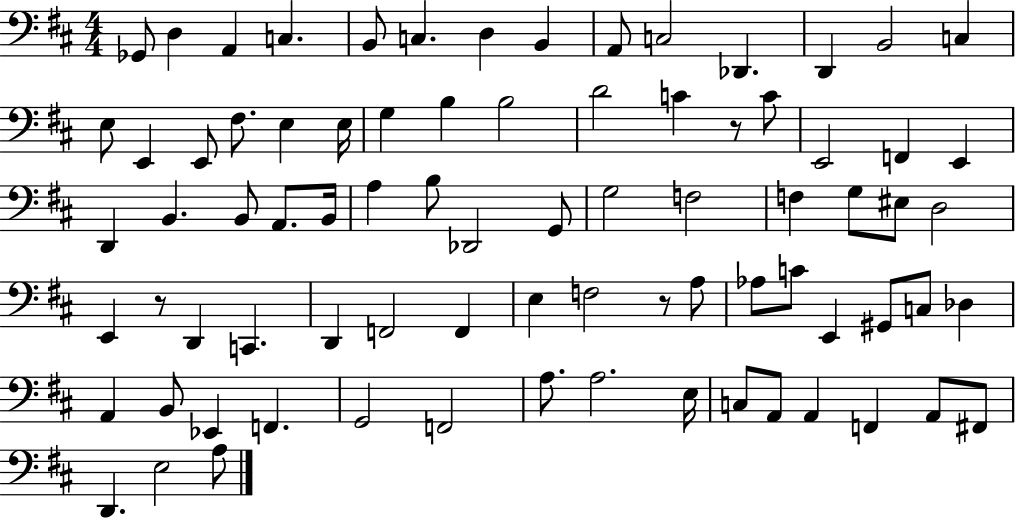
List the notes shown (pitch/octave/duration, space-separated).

Gb2/e D3/q A2/q C3/q. B2/e C3/q. D3/q B2/q A2/e C3/h Db2/q. D2/q B2/h C3/q E3/e E2/q E2/e F#3/e. E3/q E3/s G3/q B3/q B3/h D4/h C4/q R/e C4/e E2/h F2/q E2/q D2/q B2/q. B2/e A2/e. B2/s A3/q B3/e Db2/h G2/e G3/h F3/h F3/q G3/e E#3/e D3/h E2/q R/e D2/q C2/q. D2/q F2/h F2/q E3/q F3/h R/e A3/e Ab3/e C4/e E2/q G#2/e C3/e Db3/q A2/q B2/e Eb2/q F2/q. G2/h F2/h A3/e. A3/h. E3/s C3/e A2/e A2/q F2/q A2/e F#2/e D2/q. E3/h A3/e